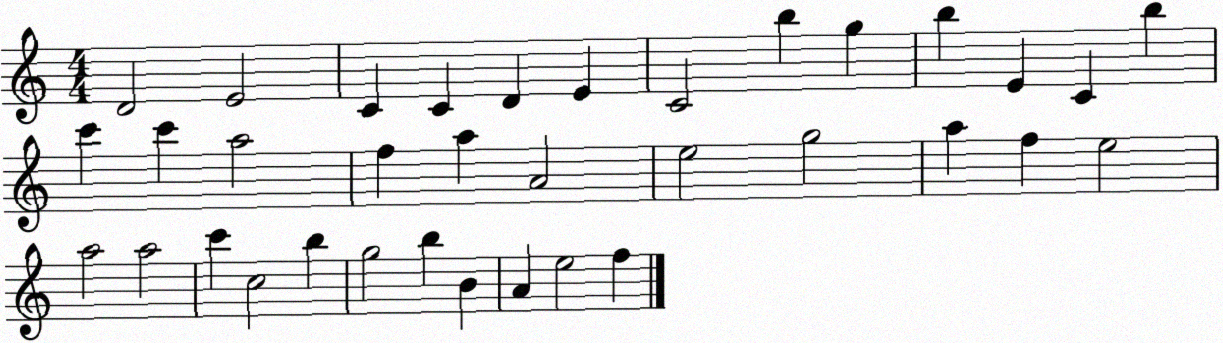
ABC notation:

X:1
T:
M:4/4
L:1/8
K:C
D4 E4 | C2 C2 D2 E2 | C4 b2 g2 | b2 E2 C2 b2 |
c'2 c'2 a4 | f2 a2 A4 | e4 g4 | a2 f2 e4 |
a4 a4 | c'2 c4 b2 | g4 b2 B2 | A2 e4 f2 |]